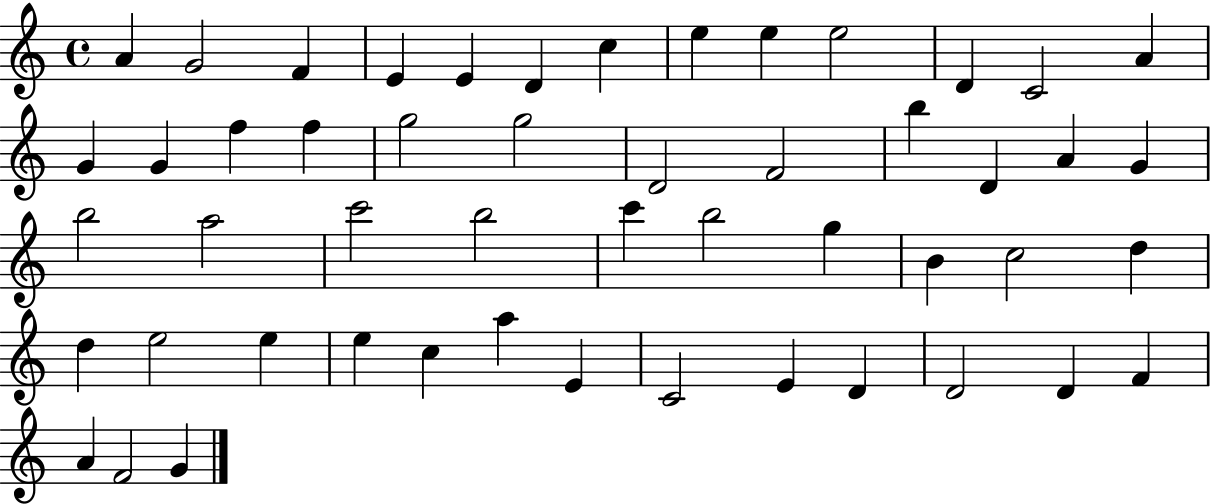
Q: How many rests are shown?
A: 0